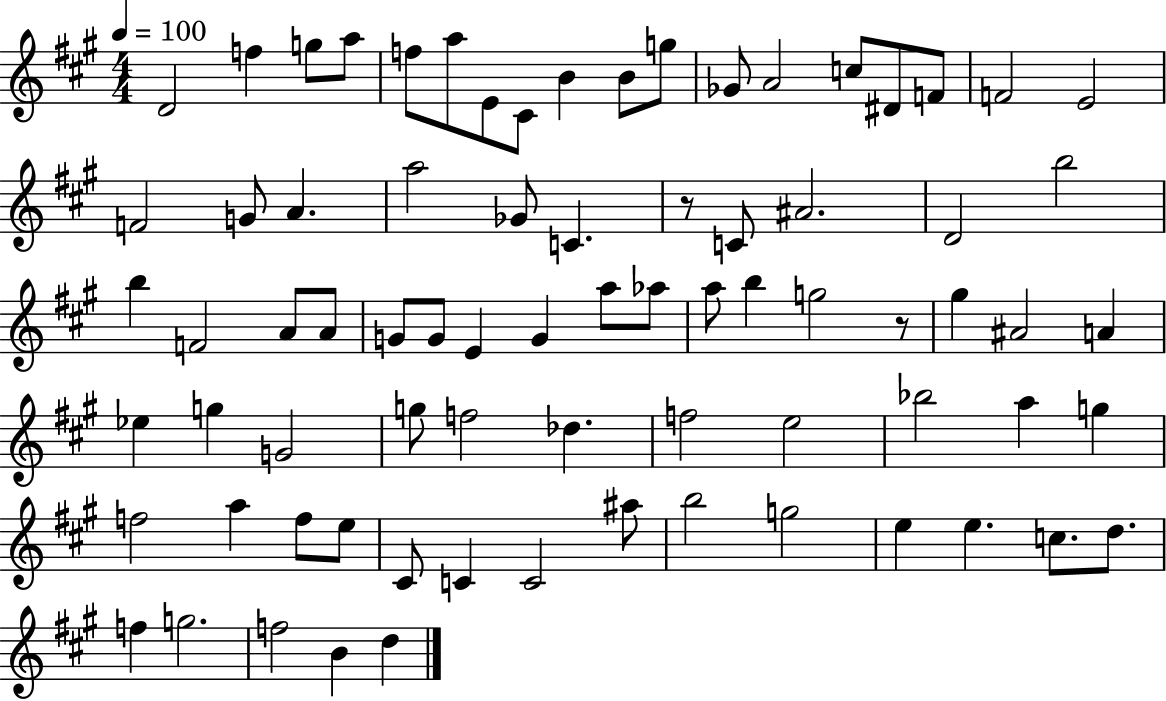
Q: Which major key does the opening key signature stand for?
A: A major